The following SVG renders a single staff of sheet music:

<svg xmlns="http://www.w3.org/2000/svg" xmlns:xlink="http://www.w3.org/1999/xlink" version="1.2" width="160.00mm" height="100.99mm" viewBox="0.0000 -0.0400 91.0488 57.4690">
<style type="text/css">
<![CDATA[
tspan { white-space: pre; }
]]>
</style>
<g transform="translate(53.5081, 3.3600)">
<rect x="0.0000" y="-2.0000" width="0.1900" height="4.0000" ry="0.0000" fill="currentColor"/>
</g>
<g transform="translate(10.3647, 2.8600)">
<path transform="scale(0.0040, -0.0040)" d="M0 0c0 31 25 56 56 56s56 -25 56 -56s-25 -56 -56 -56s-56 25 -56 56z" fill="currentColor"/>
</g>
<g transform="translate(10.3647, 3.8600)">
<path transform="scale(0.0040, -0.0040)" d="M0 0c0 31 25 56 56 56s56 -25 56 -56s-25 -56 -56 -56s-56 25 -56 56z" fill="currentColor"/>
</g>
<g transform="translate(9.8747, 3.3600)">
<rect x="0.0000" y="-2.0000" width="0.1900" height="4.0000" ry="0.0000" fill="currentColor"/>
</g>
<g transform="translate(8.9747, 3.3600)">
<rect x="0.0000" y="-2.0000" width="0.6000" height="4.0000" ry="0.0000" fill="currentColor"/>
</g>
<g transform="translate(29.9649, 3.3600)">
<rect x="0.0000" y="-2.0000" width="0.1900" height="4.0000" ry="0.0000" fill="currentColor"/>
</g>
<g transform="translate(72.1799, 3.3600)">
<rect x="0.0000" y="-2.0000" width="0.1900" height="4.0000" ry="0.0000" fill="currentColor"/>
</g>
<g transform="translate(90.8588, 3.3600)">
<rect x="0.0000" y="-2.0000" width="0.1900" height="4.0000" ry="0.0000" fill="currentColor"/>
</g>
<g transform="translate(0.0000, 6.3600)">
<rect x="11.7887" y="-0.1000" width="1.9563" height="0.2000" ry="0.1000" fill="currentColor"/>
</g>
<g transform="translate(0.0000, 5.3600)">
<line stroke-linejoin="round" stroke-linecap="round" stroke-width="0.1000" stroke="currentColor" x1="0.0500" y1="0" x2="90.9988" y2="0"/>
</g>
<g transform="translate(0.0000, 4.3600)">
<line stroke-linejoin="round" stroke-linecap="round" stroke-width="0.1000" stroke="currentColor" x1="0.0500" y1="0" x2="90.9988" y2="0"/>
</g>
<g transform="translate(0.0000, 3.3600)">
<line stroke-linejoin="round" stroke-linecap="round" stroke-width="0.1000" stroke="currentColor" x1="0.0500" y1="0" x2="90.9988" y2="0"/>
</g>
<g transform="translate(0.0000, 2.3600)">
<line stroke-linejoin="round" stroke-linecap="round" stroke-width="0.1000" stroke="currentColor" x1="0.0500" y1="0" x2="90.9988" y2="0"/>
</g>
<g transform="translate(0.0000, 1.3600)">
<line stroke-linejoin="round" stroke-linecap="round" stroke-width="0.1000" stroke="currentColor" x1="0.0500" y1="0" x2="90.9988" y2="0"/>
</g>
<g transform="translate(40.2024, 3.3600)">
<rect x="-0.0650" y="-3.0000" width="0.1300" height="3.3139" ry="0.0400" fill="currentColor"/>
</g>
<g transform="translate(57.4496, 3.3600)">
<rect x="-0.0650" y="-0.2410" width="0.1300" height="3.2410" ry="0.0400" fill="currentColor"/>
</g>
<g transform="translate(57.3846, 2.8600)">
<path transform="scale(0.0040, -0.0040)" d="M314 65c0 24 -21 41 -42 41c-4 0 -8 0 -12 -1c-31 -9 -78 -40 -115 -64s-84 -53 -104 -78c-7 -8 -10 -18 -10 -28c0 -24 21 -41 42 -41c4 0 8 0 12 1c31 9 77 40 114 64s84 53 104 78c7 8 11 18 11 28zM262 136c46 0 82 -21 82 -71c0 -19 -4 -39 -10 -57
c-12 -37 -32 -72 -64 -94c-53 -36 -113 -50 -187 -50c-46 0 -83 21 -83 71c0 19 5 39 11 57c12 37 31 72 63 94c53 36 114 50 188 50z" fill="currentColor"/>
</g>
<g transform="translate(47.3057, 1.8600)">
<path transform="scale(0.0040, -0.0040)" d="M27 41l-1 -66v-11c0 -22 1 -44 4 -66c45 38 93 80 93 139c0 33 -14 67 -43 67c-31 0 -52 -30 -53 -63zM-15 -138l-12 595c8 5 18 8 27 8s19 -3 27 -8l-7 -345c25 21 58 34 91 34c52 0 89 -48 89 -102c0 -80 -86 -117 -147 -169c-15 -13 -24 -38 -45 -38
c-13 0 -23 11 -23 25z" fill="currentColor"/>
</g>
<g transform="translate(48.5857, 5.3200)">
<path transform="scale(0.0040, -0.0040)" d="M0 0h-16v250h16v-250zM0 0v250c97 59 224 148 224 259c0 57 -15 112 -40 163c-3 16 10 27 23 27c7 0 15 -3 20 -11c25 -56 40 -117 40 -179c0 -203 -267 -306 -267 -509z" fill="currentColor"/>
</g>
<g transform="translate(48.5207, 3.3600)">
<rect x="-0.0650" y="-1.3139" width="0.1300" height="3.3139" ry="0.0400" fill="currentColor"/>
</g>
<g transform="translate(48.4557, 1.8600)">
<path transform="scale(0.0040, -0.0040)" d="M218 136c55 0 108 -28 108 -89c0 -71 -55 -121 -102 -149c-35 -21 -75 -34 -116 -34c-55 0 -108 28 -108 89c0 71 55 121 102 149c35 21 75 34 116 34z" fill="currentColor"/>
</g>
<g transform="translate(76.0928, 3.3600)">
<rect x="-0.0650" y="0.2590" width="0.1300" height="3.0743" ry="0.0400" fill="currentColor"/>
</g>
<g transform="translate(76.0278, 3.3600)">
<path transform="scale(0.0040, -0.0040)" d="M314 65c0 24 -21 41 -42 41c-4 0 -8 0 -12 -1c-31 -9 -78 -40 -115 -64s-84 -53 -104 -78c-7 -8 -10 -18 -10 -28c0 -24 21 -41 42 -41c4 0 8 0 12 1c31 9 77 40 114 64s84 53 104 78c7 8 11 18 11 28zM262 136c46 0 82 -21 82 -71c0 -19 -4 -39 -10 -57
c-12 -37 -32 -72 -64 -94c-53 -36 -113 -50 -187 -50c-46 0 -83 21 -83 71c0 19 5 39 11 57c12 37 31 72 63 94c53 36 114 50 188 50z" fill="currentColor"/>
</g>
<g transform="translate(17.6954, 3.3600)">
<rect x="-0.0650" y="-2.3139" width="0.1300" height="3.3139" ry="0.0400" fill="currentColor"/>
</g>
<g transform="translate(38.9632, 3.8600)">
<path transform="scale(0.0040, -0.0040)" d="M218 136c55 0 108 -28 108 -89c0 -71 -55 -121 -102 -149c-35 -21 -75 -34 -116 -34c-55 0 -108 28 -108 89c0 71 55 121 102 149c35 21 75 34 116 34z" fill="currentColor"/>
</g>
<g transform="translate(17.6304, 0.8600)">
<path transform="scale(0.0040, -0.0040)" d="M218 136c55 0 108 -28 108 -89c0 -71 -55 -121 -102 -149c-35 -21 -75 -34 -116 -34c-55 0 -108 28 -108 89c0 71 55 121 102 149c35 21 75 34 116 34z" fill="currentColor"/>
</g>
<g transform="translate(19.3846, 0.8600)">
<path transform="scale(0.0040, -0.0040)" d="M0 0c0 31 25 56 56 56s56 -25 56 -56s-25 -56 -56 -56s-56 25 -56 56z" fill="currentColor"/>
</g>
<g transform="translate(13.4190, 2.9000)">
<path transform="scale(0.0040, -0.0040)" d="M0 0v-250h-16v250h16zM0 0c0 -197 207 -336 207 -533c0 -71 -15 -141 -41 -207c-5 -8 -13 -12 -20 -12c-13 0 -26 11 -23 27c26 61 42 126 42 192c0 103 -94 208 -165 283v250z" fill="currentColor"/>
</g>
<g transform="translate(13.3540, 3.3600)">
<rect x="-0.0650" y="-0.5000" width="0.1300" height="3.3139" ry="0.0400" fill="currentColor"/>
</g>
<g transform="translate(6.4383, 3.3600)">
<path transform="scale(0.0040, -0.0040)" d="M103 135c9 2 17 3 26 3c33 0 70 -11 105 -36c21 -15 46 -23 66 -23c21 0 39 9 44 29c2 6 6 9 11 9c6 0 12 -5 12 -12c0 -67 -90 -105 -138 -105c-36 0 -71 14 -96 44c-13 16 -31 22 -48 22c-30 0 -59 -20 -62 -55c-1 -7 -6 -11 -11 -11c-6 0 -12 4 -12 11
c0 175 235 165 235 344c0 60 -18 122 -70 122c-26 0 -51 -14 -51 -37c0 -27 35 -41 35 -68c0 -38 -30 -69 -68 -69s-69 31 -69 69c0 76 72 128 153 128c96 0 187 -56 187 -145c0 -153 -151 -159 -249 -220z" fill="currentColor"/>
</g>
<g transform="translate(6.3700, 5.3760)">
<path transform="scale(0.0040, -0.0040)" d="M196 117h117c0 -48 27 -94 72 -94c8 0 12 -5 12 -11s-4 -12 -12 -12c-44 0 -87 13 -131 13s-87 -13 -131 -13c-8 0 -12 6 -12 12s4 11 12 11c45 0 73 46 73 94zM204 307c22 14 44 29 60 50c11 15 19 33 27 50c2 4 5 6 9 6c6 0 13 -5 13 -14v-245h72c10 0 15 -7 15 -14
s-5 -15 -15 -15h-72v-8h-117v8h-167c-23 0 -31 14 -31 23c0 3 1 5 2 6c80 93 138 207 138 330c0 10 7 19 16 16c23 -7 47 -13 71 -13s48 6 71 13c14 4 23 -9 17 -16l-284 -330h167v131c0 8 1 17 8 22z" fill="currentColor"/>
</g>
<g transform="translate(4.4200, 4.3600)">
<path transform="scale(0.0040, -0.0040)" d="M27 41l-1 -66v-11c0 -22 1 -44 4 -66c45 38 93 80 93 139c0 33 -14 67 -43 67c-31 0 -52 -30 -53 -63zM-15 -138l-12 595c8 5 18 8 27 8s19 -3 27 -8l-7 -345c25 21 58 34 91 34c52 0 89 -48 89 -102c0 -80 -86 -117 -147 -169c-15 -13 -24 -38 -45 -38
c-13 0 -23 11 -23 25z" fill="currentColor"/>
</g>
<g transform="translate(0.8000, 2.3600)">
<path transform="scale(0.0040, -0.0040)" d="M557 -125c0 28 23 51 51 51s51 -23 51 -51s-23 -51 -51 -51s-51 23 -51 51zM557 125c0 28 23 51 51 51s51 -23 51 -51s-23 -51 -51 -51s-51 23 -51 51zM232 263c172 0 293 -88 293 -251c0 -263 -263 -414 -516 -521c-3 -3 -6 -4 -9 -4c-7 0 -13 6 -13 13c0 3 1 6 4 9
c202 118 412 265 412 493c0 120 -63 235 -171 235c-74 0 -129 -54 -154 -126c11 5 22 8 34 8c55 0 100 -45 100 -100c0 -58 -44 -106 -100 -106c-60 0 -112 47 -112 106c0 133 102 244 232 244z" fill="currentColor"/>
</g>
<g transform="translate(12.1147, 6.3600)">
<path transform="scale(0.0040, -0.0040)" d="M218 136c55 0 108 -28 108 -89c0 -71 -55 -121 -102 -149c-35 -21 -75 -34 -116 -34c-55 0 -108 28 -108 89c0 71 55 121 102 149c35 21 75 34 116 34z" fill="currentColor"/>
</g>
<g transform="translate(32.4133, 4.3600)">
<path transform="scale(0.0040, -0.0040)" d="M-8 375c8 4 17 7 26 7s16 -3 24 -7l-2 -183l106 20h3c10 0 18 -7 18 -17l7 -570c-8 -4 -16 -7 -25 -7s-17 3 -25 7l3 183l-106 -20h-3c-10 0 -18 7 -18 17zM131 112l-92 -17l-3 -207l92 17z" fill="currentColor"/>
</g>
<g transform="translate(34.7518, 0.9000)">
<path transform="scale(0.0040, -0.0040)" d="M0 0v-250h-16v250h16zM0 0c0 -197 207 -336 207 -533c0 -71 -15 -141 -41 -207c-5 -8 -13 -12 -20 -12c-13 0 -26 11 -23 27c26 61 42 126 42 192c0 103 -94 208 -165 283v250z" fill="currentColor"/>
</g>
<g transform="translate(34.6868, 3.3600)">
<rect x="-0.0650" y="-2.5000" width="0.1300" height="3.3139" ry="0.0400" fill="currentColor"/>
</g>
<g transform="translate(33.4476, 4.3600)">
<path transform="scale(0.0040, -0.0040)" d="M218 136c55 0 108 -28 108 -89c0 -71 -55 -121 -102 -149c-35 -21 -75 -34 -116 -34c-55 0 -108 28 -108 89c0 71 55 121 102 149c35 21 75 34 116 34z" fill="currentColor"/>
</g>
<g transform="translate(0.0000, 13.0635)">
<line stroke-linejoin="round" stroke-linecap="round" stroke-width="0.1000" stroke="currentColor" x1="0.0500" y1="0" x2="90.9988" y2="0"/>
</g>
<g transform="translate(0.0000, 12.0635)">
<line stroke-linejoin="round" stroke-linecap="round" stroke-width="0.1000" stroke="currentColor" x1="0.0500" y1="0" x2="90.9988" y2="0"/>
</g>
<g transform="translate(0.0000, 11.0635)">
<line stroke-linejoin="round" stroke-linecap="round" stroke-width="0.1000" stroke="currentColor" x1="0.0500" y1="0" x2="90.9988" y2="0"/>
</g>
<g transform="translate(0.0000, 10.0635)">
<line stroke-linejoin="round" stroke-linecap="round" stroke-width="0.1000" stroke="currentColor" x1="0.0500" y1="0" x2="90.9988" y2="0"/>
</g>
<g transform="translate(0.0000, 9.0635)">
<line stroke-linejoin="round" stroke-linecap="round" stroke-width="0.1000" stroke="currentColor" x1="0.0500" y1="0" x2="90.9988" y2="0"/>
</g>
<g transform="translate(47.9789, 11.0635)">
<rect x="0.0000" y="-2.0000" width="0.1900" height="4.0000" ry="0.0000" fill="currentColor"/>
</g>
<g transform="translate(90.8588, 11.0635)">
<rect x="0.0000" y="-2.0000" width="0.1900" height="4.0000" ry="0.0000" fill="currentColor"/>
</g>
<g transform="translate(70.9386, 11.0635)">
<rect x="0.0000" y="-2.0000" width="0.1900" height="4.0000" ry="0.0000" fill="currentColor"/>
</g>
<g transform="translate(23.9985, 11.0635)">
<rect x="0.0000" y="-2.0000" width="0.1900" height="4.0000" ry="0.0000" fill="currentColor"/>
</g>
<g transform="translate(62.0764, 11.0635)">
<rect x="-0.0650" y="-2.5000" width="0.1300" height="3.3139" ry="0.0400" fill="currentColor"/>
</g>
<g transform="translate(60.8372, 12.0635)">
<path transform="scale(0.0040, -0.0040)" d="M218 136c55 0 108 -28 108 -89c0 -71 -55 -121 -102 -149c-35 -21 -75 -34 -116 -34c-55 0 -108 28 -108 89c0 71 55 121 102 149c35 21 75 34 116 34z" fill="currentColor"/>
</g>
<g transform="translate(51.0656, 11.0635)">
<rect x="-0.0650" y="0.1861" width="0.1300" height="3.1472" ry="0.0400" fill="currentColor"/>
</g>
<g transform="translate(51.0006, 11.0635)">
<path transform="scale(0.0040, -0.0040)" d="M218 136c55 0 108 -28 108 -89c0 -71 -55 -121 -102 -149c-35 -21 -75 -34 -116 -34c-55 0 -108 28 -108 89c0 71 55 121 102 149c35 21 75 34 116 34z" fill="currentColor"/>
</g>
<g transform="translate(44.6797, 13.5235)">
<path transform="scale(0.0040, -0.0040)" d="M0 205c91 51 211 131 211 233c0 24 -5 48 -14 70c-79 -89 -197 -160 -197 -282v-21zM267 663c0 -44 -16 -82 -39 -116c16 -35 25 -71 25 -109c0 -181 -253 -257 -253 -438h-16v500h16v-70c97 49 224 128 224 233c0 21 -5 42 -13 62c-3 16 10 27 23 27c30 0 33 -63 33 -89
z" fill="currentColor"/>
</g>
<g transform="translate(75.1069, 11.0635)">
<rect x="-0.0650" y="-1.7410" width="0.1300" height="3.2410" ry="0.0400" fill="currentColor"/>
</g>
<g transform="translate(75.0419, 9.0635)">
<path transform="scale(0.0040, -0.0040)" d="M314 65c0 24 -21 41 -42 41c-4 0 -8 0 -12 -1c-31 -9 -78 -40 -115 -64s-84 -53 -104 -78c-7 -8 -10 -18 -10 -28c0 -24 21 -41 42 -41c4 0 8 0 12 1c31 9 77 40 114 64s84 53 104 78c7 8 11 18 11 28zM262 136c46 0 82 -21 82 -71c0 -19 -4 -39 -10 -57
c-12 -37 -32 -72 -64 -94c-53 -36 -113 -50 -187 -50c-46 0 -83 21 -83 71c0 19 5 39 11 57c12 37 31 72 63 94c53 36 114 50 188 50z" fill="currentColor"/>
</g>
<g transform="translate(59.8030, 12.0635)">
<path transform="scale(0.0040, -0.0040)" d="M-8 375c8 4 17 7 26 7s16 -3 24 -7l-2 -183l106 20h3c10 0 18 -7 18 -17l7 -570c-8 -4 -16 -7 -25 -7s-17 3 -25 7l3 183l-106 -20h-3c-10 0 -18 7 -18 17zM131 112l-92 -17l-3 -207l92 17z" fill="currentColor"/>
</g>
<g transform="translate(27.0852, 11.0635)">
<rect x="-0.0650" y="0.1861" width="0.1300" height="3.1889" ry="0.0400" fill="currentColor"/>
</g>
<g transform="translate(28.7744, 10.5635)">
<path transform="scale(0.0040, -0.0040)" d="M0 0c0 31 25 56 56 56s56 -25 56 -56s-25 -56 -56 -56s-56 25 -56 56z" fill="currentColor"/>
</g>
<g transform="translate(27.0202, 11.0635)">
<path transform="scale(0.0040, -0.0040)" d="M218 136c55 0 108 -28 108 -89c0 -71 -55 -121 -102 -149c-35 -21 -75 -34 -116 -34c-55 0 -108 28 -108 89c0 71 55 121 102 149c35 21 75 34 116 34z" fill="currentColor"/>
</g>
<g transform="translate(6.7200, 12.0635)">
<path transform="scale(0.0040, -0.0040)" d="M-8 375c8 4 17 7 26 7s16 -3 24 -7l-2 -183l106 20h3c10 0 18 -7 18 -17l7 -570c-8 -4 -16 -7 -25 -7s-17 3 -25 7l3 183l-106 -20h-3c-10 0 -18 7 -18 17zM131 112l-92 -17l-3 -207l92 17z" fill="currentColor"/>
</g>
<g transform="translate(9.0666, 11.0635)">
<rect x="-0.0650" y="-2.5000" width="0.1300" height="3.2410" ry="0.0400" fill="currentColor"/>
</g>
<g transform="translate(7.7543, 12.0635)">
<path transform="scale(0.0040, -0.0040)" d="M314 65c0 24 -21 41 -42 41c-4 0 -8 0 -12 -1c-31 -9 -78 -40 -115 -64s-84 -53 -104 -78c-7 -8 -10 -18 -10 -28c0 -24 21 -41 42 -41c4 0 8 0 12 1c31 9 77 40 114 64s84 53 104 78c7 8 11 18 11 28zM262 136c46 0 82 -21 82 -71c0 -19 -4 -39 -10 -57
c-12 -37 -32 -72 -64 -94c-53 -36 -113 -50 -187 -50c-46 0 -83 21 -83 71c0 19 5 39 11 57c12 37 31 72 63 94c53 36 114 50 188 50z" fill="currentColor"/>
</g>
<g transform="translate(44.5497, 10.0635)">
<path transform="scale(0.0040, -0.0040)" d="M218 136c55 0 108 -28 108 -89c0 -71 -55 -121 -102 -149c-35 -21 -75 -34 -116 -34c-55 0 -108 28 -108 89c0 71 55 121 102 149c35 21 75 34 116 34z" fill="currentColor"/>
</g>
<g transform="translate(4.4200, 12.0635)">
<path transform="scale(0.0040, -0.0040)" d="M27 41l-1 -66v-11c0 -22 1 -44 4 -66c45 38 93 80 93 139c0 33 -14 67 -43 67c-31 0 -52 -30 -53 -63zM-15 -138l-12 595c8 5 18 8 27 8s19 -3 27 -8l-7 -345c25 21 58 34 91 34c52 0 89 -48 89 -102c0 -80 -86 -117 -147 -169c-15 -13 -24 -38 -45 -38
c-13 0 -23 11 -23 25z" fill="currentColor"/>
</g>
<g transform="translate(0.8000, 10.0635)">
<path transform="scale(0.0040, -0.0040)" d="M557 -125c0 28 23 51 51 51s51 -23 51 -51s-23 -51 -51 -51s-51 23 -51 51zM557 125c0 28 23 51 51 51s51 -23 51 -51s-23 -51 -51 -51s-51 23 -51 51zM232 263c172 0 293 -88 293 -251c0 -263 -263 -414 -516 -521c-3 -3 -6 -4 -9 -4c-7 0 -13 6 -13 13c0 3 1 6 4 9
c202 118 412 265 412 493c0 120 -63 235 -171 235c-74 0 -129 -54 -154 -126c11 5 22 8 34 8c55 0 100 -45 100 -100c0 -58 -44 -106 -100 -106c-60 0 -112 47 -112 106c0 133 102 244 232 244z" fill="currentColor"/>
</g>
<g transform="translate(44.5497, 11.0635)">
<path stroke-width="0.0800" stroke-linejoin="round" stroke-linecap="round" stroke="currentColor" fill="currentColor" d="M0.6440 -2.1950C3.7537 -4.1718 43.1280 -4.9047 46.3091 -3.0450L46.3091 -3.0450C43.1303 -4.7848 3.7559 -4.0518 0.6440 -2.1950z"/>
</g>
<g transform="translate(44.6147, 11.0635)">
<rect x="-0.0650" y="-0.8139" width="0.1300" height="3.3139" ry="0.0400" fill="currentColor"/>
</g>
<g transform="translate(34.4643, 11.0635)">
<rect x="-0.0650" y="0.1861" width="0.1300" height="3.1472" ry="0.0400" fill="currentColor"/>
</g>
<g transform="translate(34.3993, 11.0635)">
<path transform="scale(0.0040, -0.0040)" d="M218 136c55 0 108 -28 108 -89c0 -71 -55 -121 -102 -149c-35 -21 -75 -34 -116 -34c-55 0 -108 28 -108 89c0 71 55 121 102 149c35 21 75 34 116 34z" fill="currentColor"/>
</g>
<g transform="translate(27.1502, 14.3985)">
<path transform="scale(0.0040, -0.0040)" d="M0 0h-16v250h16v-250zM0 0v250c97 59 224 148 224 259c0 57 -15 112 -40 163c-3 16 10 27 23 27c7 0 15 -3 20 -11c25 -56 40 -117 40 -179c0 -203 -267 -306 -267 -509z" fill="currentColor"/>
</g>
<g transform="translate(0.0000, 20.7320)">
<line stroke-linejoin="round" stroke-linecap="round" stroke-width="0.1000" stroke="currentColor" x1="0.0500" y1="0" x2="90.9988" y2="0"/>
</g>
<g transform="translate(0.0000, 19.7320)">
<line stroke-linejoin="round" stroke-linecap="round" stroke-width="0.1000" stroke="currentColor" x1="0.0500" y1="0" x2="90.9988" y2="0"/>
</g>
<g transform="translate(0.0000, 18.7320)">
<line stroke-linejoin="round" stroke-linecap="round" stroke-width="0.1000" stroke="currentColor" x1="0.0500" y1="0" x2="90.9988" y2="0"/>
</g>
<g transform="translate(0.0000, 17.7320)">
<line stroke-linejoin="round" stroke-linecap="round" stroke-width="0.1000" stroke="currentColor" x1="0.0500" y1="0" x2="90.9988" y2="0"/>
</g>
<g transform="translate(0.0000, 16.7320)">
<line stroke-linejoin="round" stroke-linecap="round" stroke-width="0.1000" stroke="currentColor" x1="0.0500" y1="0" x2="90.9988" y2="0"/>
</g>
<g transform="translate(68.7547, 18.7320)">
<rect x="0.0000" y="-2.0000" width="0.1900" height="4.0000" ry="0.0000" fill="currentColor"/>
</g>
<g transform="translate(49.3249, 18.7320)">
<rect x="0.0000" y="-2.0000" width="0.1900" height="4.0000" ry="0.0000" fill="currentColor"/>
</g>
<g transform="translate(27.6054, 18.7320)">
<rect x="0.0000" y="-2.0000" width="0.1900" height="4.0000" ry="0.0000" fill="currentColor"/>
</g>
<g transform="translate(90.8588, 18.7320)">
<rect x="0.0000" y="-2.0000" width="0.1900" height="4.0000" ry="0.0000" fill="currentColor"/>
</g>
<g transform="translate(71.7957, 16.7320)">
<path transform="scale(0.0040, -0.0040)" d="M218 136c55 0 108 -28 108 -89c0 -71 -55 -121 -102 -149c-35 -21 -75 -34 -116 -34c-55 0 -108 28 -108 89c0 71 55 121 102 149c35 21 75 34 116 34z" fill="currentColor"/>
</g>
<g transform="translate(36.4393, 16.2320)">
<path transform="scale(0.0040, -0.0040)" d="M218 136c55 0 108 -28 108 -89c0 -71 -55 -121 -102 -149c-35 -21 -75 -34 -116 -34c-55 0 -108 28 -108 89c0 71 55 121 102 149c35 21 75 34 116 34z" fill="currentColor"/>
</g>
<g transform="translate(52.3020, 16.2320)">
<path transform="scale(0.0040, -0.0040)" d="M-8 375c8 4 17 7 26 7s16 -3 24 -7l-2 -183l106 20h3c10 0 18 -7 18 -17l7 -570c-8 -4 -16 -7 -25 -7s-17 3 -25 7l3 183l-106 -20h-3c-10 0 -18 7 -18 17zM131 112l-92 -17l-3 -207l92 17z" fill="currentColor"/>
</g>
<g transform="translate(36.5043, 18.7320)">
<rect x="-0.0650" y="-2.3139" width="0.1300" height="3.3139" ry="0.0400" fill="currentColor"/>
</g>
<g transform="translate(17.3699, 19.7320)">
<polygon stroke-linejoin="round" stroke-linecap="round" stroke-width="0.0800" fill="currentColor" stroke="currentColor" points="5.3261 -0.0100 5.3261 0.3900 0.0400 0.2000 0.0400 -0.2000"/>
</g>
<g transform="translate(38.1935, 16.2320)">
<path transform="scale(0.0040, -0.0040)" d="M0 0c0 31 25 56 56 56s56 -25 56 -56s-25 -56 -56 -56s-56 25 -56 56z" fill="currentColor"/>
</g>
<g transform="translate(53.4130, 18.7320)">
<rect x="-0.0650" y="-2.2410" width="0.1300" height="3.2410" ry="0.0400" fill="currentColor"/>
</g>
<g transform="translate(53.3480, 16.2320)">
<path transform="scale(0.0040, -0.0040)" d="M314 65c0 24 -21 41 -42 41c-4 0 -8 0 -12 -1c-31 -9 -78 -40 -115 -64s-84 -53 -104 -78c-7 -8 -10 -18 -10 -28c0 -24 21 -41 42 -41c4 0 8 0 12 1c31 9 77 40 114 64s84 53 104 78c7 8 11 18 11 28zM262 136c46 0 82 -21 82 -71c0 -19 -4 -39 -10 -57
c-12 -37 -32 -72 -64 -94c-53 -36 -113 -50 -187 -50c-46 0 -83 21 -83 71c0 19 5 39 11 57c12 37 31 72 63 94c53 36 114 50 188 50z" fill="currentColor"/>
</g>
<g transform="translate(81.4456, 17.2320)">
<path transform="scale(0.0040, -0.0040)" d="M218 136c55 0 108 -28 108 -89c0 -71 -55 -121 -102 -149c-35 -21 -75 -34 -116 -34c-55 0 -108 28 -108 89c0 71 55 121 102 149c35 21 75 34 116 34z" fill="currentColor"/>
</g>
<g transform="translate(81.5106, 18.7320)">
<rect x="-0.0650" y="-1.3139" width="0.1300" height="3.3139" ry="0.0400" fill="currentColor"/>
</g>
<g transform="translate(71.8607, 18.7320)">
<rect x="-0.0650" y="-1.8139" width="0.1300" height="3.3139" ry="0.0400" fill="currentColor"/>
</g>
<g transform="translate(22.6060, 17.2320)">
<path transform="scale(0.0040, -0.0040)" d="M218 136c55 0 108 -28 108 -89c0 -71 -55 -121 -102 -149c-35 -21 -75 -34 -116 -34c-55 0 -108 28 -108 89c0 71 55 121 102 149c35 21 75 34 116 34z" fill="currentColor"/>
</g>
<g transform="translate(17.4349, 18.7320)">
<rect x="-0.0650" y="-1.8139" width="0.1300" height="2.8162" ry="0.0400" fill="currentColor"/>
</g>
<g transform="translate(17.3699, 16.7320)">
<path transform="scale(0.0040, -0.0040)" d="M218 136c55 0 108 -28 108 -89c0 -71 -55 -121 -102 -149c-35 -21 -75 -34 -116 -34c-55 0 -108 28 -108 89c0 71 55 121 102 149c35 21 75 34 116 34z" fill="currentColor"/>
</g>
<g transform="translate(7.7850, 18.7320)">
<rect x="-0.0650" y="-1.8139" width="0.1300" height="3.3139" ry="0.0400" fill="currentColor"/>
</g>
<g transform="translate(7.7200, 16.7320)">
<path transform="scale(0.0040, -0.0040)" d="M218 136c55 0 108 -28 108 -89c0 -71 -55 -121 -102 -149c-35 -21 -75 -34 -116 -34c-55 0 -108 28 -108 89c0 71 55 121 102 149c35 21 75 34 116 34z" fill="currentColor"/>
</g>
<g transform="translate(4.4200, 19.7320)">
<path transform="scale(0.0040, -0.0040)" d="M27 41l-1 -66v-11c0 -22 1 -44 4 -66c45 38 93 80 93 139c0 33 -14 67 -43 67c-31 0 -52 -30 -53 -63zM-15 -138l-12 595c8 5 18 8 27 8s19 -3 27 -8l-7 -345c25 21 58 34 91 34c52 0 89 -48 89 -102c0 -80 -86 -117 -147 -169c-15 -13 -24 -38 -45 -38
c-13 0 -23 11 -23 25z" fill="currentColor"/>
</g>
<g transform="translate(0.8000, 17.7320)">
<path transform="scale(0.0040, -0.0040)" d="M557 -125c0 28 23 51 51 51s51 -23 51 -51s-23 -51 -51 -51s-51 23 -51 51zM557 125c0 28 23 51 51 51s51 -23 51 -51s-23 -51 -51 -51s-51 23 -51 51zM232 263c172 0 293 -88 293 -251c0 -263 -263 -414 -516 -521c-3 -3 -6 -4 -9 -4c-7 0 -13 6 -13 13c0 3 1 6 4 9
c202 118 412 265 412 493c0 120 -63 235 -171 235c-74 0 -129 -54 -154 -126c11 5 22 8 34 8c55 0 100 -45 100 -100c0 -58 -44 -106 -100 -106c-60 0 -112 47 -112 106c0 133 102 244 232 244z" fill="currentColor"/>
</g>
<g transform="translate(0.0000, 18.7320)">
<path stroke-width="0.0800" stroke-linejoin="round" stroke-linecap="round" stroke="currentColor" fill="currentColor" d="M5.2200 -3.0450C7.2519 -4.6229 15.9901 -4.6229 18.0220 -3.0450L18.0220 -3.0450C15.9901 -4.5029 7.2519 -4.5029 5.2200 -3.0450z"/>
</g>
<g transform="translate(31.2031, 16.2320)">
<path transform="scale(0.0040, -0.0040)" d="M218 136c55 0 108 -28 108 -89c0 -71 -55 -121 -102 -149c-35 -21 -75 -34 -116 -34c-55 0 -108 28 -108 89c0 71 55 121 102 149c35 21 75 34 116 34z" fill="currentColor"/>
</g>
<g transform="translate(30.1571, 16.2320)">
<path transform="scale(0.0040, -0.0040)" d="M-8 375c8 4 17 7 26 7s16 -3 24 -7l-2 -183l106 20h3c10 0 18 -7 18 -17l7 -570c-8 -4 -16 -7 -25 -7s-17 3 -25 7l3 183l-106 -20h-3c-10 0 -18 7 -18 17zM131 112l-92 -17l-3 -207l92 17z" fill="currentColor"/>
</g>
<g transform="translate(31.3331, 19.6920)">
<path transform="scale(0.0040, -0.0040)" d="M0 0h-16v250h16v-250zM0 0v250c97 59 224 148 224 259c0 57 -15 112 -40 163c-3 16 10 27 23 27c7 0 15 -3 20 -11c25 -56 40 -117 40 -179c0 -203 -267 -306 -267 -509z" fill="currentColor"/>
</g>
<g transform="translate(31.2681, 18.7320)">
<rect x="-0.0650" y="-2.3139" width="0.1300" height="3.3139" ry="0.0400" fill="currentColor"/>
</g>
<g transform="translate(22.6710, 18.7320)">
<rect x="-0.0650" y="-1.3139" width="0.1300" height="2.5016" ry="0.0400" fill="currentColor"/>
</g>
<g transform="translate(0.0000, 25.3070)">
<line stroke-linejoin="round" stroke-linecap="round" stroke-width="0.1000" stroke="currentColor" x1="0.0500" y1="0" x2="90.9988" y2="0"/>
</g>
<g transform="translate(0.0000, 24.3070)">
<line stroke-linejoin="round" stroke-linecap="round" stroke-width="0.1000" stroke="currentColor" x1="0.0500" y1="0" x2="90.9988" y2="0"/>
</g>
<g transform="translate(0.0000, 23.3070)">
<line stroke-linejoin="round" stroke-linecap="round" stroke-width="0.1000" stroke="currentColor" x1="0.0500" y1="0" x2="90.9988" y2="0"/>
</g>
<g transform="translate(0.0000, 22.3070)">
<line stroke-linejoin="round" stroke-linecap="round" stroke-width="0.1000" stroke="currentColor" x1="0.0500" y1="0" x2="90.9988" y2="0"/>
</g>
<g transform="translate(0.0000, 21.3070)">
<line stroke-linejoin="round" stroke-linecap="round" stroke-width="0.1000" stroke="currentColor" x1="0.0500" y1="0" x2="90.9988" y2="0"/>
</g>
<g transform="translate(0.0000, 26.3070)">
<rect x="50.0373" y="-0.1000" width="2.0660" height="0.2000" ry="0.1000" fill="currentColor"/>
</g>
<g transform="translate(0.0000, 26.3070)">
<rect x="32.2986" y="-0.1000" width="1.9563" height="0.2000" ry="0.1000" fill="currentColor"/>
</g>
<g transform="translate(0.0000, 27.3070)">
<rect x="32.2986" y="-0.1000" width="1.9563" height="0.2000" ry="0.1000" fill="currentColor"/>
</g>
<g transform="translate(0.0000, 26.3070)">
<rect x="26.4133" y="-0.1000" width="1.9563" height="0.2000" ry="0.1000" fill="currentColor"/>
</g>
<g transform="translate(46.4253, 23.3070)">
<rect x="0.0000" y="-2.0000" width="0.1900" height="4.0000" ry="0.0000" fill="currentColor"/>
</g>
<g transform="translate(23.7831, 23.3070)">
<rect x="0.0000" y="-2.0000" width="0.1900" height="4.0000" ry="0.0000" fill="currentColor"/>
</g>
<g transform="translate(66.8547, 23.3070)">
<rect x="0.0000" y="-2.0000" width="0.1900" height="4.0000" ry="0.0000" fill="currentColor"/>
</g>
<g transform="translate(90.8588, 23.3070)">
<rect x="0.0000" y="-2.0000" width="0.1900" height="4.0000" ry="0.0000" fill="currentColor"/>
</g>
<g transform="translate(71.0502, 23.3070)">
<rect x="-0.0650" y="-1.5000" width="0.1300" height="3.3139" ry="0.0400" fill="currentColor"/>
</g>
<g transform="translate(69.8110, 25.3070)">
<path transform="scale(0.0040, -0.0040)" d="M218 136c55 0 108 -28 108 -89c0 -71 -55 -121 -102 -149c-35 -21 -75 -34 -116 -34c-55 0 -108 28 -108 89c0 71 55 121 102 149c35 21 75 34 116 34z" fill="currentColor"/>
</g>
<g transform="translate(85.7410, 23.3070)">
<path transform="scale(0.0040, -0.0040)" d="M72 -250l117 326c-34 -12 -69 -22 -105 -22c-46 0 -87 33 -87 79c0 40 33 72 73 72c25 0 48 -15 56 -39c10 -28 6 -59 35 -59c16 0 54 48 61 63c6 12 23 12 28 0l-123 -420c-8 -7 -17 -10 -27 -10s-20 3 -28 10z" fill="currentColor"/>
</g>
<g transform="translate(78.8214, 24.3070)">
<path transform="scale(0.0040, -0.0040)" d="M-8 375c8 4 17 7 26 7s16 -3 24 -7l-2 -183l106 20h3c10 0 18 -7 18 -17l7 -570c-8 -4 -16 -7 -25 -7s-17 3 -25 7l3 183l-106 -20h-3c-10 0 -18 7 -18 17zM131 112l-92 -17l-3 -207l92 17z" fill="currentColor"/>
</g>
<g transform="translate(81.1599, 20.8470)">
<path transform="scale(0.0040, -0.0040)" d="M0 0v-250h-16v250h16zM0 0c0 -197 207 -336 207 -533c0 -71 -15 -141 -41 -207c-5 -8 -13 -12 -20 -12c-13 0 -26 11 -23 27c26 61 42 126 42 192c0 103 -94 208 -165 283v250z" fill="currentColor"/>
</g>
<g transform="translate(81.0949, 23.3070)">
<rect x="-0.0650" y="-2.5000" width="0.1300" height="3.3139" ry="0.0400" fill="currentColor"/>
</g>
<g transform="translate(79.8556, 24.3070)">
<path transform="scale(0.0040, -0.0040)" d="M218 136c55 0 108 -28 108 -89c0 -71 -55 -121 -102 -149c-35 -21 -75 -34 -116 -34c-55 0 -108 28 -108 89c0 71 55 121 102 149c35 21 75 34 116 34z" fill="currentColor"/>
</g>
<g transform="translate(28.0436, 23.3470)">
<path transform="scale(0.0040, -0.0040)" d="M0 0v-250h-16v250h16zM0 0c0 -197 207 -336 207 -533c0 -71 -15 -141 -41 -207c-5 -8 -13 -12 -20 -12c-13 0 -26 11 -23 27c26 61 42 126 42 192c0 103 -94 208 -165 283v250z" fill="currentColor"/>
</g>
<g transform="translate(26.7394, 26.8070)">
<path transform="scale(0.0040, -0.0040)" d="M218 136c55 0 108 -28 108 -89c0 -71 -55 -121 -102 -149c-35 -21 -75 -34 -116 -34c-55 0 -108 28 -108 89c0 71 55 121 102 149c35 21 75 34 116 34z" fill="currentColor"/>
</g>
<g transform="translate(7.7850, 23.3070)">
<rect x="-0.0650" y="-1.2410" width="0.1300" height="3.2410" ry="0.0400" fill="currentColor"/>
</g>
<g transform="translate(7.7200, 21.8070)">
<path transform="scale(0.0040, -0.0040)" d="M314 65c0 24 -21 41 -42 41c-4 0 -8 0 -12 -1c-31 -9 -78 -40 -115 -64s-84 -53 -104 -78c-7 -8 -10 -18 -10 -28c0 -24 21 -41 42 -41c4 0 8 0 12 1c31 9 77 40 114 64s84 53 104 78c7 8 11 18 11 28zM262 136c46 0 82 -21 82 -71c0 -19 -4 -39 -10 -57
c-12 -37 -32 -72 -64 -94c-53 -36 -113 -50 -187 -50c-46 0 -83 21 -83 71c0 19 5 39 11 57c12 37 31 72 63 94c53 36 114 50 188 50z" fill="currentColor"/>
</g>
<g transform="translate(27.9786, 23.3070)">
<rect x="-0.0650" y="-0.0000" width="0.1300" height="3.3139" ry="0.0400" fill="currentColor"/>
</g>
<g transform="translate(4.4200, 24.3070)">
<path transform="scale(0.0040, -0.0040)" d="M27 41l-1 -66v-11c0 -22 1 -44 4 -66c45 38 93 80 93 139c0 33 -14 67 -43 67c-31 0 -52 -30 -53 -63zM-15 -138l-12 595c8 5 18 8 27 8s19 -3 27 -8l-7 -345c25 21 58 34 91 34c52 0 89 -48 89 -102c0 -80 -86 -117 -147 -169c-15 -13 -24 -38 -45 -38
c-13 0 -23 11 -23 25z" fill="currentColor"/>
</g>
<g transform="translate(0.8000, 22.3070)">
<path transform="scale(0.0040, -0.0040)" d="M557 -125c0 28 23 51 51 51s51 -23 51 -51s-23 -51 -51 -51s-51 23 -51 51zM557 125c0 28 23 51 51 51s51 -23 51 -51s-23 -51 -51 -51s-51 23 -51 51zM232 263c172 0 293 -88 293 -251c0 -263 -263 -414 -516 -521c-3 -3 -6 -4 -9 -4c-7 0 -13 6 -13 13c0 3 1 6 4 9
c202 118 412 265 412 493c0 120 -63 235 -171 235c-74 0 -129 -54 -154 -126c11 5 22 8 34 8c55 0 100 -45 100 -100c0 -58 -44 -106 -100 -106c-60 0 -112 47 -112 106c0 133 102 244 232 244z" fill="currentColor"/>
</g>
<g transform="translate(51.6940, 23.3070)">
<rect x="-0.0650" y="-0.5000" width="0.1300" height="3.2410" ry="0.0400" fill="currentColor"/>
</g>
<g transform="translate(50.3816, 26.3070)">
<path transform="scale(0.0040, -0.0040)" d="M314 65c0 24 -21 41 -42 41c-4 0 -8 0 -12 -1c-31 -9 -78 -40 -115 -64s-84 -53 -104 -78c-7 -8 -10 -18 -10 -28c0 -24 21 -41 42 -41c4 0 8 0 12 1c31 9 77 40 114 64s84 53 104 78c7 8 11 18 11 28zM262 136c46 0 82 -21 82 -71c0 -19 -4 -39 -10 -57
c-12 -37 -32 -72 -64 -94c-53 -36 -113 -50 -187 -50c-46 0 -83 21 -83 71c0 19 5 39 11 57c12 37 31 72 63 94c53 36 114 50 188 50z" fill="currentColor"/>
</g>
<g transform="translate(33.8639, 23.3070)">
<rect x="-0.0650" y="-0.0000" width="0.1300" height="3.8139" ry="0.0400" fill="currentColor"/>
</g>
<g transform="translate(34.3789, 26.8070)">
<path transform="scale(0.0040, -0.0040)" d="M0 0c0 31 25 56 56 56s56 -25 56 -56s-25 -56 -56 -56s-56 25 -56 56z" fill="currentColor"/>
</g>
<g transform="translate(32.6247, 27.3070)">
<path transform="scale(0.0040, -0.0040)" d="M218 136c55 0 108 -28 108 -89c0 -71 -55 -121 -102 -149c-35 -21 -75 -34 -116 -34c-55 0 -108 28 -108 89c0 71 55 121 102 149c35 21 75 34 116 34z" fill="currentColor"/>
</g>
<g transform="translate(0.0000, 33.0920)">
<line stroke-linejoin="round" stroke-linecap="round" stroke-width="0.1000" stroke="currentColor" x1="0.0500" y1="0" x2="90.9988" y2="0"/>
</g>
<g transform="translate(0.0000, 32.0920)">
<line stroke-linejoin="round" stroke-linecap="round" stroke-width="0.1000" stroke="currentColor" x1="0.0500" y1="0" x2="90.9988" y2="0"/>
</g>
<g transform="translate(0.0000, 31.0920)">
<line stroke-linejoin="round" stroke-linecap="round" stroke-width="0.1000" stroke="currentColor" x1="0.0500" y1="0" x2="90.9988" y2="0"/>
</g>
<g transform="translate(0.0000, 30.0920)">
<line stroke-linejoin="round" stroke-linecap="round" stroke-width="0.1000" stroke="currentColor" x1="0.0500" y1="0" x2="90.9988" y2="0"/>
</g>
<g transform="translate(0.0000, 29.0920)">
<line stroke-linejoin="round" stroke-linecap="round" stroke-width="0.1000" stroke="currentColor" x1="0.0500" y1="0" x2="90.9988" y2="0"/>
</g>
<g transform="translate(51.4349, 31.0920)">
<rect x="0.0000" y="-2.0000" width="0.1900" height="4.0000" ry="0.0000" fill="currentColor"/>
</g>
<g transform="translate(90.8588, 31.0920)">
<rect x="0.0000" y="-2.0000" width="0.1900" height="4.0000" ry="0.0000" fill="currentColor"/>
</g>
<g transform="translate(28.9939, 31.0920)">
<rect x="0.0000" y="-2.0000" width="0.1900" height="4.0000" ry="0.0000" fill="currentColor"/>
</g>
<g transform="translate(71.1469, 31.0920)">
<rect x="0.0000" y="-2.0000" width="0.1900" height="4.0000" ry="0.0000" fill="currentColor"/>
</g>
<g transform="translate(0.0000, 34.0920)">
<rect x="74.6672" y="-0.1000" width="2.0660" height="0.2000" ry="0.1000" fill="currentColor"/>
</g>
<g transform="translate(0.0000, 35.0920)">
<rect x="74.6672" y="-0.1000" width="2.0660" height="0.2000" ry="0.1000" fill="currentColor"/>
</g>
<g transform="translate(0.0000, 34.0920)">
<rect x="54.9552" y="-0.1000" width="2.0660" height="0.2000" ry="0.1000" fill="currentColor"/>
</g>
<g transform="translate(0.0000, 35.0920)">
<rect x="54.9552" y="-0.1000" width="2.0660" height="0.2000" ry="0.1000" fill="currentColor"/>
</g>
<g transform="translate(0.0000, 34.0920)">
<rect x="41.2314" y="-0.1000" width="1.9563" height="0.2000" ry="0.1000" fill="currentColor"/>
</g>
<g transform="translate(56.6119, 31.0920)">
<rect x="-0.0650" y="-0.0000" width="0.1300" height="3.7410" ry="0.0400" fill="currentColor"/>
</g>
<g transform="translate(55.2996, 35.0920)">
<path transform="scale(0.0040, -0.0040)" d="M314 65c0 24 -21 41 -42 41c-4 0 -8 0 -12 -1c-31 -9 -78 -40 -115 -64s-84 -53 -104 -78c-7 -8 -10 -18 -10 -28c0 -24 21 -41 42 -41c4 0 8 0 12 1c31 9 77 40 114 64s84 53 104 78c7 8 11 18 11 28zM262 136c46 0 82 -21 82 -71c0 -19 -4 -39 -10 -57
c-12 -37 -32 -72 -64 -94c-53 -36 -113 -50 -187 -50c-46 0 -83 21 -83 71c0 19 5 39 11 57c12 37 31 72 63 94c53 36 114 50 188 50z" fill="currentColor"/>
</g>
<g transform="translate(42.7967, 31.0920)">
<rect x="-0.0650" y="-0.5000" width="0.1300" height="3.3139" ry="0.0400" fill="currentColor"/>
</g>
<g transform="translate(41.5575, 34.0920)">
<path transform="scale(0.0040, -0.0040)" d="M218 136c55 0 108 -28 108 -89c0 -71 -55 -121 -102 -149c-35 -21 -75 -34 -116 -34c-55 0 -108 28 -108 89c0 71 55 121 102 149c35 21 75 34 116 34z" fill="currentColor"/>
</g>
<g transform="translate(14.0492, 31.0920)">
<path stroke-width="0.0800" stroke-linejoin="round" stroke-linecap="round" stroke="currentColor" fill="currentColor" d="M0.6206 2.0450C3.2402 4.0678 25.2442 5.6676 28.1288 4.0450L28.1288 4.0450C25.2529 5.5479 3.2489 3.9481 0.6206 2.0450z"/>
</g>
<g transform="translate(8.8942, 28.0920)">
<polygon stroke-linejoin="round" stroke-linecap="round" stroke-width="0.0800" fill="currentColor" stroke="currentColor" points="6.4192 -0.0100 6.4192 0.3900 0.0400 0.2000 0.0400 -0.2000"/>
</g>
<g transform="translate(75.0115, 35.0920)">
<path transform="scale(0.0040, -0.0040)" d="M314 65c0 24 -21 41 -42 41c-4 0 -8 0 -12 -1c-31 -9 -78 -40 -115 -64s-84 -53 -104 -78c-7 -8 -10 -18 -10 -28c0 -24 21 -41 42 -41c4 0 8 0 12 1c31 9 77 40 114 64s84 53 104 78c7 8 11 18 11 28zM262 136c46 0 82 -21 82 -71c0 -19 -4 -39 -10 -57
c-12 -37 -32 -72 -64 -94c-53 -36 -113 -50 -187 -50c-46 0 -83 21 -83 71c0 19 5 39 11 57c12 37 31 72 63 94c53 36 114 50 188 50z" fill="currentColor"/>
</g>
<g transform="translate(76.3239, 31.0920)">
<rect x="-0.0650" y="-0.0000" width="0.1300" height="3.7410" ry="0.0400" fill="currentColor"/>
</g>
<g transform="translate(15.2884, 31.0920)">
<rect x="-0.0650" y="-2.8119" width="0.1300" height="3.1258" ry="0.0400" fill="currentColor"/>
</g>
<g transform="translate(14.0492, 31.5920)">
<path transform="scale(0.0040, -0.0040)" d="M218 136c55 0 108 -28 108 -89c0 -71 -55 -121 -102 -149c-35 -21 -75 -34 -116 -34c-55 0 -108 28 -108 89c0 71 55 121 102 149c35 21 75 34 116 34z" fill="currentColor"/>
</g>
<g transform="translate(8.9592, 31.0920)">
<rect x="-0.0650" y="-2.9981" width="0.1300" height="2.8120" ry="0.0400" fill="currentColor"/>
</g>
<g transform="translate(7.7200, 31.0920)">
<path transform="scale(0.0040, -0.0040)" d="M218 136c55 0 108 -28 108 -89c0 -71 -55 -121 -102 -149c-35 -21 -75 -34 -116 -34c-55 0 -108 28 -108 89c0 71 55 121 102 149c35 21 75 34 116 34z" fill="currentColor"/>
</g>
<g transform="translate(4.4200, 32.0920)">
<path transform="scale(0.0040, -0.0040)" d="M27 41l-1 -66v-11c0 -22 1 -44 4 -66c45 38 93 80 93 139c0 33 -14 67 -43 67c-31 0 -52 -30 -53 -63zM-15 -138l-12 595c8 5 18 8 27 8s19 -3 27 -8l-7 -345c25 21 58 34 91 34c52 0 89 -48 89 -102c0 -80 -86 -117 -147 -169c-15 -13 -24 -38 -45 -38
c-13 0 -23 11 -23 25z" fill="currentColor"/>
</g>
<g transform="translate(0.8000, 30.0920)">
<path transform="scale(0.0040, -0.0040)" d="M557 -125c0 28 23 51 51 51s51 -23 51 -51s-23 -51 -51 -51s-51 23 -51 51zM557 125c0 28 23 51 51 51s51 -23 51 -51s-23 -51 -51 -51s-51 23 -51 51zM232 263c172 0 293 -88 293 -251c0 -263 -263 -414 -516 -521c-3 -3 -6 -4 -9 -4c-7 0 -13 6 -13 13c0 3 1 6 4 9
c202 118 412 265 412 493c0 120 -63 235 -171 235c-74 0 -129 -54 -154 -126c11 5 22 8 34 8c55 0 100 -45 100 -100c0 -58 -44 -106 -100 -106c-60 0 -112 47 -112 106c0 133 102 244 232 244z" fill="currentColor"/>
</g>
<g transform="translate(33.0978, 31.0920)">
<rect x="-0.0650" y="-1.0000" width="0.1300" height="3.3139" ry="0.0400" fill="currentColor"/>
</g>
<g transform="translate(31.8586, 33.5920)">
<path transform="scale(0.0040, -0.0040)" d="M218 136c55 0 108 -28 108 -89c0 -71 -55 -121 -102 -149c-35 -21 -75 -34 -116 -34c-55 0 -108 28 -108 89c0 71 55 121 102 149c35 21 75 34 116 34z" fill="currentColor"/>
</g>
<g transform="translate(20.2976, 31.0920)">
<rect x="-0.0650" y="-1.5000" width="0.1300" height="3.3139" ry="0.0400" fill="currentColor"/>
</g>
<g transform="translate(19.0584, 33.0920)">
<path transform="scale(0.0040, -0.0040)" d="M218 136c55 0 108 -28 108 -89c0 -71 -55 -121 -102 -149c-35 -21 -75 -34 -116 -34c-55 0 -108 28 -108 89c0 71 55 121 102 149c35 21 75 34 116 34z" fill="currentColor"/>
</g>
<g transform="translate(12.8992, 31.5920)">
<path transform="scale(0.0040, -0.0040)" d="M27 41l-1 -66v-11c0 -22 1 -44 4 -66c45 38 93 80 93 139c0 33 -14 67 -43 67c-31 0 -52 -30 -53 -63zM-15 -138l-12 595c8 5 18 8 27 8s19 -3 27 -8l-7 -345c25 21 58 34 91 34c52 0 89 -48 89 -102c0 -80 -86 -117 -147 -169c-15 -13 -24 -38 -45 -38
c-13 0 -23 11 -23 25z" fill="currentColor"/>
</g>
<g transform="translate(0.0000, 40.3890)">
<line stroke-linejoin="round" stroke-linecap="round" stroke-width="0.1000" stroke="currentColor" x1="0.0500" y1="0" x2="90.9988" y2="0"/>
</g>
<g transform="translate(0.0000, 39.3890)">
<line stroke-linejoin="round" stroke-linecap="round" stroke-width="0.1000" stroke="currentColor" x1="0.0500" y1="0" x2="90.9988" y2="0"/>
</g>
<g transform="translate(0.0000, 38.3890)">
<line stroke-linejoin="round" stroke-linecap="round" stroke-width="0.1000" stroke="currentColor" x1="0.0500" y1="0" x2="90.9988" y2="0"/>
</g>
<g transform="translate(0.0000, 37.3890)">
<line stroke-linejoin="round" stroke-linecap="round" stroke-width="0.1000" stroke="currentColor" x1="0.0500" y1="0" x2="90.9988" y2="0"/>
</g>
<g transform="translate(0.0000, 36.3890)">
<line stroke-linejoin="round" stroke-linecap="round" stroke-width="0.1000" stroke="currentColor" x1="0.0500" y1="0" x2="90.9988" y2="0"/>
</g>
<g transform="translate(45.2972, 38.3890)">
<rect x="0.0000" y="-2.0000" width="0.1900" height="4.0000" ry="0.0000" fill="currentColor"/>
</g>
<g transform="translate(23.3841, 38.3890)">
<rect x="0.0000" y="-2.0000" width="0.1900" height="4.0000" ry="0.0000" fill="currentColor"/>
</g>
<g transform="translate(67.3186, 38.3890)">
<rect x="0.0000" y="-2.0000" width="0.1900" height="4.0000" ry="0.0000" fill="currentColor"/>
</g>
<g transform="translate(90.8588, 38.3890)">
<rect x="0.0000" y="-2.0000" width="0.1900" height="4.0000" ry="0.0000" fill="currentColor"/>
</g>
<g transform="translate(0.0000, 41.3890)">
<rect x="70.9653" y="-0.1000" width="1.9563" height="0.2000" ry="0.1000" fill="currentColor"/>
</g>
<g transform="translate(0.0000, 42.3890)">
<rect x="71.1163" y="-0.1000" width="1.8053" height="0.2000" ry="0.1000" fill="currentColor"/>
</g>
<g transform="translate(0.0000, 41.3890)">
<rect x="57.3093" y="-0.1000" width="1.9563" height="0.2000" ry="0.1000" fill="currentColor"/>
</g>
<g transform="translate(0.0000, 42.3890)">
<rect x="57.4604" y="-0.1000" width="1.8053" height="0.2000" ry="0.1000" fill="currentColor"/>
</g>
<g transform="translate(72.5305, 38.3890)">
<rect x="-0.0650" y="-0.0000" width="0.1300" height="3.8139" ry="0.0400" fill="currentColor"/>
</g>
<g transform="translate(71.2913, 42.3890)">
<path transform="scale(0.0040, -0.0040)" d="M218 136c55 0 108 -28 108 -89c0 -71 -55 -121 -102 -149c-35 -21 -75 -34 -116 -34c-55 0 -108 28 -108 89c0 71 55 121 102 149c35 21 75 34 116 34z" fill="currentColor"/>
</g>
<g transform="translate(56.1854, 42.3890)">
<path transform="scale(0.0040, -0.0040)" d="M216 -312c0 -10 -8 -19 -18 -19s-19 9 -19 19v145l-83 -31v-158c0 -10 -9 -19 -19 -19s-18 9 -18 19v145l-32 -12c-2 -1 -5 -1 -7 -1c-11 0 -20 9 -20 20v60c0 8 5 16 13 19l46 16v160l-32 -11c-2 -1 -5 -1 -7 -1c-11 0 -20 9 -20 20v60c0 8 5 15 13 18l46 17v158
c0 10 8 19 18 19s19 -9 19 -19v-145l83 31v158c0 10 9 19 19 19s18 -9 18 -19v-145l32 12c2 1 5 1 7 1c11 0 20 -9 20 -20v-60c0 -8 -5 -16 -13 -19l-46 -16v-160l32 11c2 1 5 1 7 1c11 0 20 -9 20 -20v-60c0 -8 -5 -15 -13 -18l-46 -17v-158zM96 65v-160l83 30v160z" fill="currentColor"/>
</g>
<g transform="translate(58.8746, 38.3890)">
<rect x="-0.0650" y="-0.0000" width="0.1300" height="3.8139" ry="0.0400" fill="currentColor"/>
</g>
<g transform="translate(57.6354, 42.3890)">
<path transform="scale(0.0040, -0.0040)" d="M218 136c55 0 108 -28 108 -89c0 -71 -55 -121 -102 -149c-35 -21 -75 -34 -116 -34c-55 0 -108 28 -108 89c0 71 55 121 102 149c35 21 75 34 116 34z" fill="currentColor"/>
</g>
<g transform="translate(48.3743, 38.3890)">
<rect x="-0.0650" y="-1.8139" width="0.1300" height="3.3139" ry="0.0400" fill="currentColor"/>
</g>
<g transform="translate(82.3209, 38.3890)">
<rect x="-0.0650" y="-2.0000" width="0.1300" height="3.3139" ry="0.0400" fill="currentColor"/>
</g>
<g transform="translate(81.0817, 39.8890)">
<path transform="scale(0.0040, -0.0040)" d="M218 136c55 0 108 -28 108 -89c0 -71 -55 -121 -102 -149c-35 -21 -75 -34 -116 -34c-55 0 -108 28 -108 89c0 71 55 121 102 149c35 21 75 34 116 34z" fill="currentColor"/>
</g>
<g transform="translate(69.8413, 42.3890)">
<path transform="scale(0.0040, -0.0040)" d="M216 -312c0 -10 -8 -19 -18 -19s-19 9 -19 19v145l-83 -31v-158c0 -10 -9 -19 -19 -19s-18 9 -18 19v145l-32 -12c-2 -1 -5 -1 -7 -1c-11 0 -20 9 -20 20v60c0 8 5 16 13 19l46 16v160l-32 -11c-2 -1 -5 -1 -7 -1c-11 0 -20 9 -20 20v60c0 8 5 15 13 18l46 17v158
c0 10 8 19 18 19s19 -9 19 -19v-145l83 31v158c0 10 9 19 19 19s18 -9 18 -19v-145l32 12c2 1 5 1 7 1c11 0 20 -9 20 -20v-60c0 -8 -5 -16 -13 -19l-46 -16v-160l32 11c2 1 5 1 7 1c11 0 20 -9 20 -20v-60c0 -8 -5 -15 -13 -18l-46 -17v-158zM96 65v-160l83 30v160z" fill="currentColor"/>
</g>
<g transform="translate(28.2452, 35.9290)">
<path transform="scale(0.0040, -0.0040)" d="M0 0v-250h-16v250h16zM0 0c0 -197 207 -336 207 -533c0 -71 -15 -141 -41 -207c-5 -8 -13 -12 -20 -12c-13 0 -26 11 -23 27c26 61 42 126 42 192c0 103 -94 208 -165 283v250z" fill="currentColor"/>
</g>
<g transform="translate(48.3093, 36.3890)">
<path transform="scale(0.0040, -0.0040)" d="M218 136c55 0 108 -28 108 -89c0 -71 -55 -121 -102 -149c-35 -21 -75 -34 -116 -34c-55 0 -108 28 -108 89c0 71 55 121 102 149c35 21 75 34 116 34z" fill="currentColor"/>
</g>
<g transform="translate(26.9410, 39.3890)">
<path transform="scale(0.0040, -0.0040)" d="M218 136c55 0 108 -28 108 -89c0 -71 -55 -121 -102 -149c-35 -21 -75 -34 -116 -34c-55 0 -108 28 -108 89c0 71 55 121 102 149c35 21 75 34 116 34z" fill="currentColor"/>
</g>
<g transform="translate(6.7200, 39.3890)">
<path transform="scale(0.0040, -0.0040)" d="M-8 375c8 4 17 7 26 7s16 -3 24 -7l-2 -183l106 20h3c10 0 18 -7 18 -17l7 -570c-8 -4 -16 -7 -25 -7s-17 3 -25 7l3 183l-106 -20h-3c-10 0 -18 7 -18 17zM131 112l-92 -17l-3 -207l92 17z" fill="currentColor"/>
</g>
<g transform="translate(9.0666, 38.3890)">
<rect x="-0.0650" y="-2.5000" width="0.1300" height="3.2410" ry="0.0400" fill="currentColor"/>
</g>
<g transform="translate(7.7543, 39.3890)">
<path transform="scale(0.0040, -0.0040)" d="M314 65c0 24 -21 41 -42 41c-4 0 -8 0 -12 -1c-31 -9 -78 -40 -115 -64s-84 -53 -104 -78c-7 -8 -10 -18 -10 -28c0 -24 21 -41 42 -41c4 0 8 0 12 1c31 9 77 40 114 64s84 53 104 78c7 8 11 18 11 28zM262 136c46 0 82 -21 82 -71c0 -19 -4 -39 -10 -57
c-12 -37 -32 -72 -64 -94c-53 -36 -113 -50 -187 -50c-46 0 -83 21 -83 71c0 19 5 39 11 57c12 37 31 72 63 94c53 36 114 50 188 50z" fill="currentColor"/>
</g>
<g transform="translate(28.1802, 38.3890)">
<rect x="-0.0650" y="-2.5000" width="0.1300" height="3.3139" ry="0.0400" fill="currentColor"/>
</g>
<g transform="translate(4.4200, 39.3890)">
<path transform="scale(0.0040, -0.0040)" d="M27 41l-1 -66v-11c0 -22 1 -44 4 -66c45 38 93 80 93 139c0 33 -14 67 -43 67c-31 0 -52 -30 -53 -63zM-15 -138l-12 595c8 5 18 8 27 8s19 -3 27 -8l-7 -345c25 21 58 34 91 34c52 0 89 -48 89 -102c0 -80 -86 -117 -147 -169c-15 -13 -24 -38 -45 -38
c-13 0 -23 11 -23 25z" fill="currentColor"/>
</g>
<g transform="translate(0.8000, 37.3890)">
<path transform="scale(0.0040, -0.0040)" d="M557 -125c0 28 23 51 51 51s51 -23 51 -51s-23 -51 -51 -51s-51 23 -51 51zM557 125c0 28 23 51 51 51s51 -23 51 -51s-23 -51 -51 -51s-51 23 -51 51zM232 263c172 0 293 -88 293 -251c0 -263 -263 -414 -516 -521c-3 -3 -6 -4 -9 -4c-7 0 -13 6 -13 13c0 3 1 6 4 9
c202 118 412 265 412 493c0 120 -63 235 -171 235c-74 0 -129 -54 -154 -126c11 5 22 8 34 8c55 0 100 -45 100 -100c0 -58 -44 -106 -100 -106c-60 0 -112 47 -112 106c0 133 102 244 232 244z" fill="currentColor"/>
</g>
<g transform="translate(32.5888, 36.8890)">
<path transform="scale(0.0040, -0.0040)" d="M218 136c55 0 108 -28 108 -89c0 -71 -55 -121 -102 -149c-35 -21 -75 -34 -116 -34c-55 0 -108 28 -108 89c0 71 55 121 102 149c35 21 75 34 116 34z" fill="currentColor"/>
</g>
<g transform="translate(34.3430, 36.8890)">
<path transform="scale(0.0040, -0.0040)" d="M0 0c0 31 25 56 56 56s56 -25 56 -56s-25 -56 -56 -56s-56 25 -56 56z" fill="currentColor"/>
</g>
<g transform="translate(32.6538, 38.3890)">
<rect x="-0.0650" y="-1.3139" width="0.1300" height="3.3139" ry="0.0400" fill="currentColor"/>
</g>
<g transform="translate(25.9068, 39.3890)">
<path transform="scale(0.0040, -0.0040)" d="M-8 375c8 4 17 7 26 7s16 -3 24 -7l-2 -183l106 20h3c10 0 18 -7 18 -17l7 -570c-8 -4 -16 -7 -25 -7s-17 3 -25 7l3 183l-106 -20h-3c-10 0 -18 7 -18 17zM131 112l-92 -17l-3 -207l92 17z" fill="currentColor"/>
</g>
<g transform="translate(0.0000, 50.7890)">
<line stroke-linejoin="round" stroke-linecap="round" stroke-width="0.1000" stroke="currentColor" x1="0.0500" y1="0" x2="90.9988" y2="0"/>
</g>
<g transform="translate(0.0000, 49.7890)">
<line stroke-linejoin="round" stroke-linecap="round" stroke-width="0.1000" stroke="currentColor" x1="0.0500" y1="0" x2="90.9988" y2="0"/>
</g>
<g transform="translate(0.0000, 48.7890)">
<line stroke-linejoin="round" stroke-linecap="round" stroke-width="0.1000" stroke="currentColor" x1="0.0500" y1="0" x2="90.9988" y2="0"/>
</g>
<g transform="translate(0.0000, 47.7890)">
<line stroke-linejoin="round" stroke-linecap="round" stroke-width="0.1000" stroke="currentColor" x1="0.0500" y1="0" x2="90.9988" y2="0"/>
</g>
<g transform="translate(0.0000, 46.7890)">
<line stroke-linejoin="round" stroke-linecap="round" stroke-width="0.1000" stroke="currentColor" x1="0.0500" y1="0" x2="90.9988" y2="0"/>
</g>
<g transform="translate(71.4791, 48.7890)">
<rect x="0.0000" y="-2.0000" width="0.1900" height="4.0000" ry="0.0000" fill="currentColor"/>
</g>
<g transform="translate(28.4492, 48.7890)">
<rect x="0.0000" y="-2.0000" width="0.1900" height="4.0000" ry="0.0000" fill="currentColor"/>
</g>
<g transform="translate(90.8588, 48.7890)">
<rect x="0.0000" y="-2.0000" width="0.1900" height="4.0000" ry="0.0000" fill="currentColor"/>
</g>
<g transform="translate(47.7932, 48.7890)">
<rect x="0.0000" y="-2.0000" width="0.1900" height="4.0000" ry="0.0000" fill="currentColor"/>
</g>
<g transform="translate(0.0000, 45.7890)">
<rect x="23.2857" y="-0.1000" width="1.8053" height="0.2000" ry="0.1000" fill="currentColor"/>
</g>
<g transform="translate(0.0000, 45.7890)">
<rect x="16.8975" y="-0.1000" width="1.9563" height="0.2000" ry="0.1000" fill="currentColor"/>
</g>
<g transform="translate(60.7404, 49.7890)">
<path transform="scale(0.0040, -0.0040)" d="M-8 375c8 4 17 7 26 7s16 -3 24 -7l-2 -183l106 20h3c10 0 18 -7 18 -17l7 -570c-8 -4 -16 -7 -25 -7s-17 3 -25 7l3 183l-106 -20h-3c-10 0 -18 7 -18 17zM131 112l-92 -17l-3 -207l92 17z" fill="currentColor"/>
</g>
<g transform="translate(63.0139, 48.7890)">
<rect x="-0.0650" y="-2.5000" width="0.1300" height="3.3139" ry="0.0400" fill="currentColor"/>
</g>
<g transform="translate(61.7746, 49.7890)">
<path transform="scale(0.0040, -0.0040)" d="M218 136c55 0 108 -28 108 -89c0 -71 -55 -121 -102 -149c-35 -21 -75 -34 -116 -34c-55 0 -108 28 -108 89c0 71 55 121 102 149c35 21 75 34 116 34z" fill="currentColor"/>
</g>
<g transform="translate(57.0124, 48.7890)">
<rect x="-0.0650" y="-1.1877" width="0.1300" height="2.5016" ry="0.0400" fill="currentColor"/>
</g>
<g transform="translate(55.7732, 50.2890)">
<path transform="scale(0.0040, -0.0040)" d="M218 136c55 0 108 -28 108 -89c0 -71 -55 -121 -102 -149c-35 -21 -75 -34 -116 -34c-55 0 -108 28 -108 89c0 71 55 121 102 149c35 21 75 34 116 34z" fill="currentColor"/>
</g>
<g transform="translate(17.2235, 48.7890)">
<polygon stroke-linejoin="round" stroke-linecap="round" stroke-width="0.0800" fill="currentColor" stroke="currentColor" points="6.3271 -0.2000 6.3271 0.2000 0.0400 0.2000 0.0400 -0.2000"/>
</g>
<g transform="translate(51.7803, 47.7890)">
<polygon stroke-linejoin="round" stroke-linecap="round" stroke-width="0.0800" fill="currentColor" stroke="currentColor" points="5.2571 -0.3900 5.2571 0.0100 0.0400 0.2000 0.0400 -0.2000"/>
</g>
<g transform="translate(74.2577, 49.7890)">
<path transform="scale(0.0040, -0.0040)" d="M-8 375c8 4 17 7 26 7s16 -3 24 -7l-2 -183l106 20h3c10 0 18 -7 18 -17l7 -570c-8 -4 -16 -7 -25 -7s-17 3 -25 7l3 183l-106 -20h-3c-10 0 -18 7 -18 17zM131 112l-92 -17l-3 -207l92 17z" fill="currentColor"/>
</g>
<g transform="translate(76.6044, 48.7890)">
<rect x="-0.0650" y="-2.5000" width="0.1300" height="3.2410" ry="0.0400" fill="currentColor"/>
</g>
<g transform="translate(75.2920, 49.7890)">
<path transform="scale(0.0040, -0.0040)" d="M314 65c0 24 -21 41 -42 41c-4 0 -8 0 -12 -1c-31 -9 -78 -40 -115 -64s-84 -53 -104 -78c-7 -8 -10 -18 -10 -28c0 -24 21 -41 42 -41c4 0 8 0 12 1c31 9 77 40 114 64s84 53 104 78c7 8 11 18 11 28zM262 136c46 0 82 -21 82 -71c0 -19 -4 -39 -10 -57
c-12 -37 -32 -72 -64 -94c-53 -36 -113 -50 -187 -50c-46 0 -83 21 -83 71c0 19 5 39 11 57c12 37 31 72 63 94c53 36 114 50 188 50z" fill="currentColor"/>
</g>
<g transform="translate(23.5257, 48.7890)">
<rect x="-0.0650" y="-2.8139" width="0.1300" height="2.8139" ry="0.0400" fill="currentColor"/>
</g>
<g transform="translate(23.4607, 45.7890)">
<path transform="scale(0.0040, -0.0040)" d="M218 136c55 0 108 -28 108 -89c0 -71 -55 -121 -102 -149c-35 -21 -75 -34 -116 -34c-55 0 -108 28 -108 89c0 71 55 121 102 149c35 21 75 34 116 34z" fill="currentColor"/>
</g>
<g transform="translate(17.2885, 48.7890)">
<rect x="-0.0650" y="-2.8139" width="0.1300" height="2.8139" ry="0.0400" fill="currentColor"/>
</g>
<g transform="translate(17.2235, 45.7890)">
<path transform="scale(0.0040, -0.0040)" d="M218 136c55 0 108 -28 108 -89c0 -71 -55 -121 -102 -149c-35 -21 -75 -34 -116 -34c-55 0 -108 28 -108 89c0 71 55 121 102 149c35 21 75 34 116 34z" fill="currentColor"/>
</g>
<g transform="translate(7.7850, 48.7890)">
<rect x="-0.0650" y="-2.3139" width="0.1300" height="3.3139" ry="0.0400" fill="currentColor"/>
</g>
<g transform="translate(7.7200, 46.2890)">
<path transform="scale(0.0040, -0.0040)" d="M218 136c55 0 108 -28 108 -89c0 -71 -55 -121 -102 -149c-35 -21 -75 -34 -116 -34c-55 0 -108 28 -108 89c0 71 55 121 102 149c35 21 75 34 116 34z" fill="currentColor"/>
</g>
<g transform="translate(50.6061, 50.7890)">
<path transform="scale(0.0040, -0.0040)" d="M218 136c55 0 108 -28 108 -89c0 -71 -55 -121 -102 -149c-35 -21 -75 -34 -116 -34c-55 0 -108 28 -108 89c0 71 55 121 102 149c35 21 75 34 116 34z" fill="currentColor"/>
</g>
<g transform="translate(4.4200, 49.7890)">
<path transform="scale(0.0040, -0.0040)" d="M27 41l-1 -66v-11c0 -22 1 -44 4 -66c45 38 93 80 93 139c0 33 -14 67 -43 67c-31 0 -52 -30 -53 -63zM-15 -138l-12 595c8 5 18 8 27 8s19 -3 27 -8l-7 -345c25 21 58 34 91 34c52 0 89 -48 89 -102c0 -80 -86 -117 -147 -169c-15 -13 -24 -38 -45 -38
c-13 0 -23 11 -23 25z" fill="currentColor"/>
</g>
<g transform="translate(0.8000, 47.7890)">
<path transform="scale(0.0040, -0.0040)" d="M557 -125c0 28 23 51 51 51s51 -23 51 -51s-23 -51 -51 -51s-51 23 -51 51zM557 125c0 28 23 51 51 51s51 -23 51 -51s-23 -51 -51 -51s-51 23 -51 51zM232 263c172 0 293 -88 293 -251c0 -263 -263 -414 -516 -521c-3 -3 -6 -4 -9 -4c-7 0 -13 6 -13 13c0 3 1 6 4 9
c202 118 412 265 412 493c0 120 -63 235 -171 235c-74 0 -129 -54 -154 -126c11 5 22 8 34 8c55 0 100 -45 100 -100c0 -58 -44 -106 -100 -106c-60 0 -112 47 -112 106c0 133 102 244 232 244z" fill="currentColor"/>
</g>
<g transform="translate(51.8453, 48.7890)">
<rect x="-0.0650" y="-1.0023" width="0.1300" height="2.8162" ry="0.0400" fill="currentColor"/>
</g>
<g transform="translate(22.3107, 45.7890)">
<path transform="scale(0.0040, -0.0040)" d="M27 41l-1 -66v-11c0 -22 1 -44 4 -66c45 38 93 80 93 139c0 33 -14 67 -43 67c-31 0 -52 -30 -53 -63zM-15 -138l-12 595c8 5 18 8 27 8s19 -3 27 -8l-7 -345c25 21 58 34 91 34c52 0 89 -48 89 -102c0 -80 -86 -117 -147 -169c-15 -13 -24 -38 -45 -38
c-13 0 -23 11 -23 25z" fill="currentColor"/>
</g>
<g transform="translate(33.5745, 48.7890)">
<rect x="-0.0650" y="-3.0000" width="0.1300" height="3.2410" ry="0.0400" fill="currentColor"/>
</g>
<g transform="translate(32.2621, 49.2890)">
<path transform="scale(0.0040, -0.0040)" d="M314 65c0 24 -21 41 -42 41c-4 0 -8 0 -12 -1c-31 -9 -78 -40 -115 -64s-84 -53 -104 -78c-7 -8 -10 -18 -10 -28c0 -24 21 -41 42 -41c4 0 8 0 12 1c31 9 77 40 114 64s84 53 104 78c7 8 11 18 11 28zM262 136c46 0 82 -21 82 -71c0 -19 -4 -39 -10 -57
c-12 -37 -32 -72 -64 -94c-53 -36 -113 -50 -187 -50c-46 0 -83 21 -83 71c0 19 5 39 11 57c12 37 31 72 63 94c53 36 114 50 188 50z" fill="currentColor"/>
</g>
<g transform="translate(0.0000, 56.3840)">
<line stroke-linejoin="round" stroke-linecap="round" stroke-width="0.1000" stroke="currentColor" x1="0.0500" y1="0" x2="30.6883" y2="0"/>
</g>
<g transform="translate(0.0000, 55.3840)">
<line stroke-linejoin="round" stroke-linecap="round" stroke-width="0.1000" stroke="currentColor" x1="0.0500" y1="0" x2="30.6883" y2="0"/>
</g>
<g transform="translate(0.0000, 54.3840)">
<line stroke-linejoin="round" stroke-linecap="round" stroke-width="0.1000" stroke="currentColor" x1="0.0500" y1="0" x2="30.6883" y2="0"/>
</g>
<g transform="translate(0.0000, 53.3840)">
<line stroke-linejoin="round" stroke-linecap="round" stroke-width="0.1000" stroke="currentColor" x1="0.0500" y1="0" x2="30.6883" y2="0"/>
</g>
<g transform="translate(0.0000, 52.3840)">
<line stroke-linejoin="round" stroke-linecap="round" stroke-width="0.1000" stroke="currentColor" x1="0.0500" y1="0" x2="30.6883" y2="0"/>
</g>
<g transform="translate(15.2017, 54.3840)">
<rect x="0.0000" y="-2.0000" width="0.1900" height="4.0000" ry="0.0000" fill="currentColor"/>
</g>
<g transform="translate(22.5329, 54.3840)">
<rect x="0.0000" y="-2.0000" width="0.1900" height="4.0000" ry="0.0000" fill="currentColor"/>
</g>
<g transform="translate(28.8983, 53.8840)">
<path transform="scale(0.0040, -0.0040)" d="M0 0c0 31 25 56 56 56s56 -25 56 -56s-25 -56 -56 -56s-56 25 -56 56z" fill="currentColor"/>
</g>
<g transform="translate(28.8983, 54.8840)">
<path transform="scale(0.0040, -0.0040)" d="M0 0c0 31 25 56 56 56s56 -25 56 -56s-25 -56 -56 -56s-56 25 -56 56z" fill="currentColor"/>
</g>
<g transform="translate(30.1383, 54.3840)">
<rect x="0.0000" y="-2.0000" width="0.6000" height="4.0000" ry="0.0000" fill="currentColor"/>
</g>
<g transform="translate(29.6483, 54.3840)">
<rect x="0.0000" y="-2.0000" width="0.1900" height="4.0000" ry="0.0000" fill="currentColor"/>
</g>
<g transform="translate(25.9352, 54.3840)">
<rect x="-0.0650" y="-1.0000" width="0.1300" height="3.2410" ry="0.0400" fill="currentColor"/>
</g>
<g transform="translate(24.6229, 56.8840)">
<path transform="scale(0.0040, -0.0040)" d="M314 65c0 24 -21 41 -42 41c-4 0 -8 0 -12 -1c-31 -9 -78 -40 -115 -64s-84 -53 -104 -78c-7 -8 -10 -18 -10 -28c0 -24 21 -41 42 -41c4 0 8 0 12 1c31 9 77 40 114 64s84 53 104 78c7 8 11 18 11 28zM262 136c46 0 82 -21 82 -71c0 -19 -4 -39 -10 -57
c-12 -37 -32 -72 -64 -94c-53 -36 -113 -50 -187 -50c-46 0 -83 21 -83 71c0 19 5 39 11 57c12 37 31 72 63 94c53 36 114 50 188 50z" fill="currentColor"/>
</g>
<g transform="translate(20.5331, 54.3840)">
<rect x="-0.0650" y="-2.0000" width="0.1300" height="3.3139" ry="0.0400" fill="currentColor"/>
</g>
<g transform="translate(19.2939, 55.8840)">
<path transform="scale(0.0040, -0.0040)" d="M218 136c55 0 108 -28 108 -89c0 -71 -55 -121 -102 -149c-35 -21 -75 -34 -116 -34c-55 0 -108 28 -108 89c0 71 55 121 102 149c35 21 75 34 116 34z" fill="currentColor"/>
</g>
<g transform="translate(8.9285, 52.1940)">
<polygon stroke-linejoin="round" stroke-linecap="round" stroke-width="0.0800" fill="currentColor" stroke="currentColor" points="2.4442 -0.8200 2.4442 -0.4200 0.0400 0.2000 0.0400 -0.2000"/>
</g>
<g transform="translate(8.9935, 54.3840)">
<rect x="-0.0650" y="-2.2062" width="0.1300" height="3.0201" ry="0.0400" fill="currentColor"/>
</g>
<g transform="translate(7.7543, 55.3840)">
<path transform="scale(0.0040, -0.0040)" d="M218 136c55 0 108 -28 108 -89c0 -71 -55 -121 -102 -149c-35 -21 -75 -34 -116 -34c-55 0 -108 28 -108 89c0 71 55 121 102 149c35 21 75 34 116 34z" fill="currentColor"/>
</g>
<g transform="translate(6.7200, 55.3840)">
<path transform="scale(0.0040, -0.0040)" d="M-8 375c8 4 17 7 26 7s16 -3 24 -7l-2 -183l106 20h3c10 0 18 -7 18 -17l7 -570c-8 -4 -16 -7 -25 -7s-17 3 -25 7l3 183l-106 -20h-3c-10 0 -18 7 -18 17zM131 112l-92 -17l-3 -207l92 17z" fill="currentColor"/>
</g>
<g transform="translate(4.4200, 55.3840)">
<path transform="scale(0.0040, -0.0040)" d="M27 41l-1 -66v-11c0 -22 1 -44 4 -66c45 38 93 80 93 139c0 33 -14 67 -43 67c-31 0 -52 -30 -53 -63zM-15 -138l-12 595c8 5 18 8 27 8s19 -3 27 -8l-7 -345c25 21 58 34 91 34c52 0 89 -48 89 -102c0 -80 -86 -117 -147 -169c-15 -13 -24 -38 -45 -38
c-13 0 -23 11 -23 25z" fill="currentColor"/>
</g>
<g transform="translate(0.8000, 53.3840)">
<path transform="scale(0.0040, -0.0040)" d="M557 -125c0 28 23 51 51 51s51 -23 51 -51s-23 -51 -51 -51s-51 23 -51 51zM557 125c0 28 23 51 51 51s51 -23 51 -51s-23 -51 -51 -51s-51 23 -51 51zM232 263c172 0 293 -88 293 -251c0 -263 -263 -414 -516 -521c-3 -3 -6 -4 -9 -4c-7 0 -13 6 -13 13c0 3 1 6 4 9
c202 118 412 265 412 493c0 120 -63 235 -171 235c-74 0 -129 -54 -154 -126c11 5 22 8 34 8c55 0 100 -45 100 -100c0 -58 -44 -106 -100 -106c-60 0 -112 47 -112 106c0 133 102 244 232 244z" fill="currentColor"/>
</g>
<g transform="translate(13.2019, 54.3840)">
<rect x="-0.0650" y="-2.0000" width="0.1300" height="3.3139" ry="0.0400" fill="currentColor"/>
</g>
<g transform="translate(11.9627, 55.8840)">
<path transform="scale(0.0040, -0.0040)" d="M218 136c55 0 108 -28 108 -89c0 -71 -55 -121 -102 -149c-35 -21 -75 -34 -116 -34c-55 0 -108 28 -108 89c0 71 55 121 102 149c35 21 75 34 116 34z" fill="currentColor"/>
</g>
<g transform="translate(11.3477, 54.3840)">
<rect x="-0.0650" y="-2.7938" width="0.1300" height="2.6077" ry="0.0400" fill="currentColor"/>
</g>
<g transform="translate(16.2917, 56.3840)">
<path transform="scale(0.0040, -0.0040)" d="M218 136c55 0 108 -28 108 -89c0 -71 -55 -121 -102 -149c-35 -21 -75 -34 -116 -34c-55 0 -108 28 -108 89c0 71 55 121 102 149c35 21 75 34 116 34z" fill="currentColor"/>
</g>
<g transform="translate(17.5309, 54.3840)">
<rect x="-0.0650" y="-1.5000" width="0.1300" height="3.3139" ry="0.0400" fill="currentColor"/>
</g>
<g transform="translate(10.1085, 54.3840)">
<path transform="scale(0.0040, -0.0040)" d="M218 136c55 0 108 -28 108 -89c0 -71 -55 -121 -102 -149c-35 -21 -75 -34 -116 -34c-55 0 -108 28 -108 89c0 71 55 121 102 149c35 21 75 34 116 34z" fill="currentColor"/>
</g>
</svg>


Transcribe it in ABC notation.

X:1
T:
M:2/4
L:1/8
K:F clef=bass
|: E,, B,3 | =B,, C,2 _G, | E,4 | D,4 |
=B,,4 | D,3/2 D,2 (F,/2 | D,2 =B,,2 | A,4 |
A,2 A,) G, | =B, =B,3 | =B,4 | A,2 G,2 |
G,4 | D,, C,,3 | E,,4 | G,,2 =B,, z |
D, (_C, G,,2 | F,,2 E,,2) | C,,4 | C,,4 |
=B,,4 | =B,, G,3 | A,2 ^C,,2 | ^C,,2 A,,2 |
B,2 C _C | C,4 | G,, A,, =B,,2 | =B,,4 |
=B,, D, A,,2 | G,,2 A,,2 | F,,4 :|